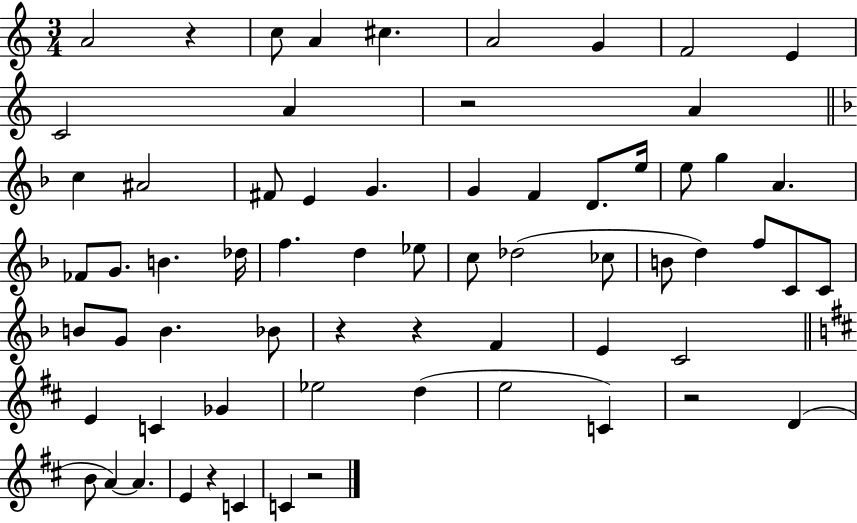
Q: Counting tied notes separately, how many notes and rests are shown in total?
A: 66